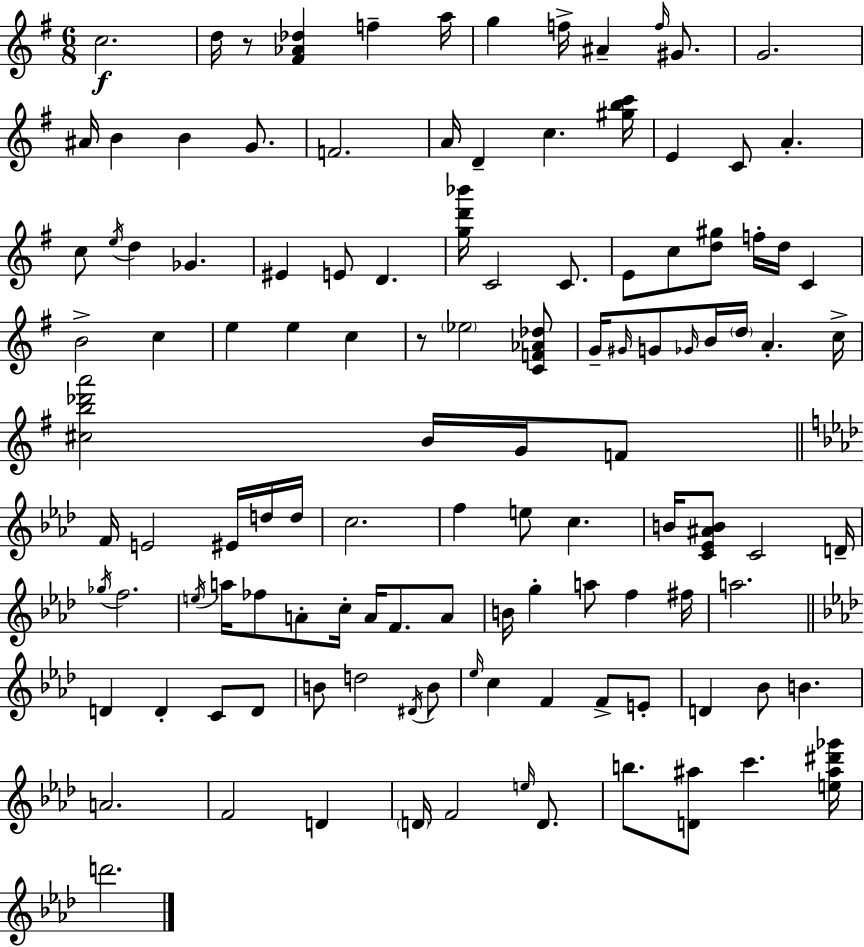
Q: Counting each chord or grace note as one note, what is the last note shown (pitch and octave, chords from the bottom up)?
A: D6